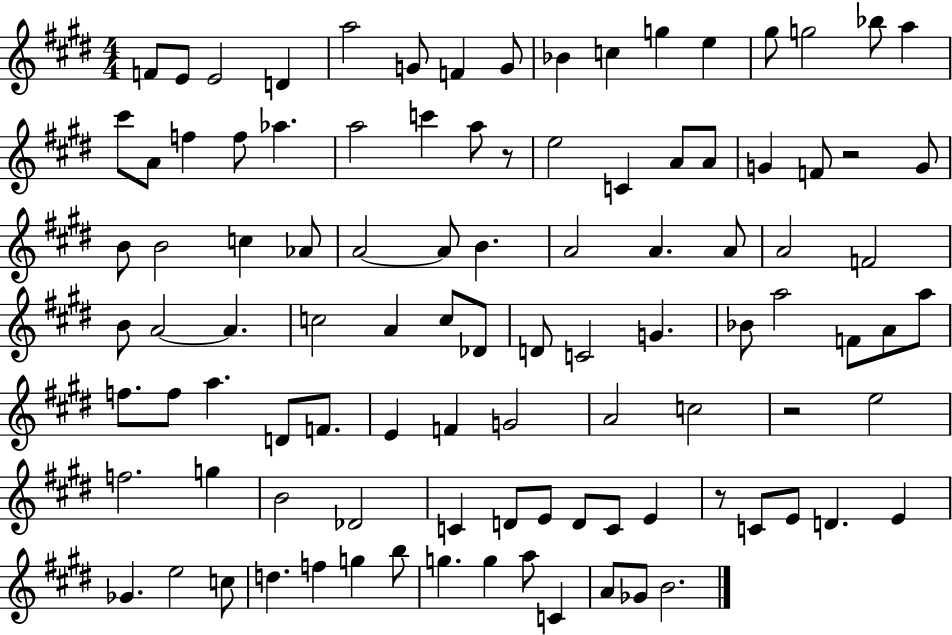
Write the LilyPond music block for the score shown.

{
  \clef treble
  \numericTimeSignature
  \time 4/4
  \key e \major
  f'8 e'8 e'2 d'4 | a''2 g'8 f'4 g'8 | bes'4 c''4 g''4 e''4 | gis''8 g''2 bes''8 a''4 | \break cis'''8 a'8 f''4 f''8 aes''4. | a''2 c'''4 a''8 r8 | e''2 c'4 a'8 a'8 | g'4 f'8 r2 g'8 | \break b'8 b'2 c''4 aes'8 | a'2~ a'8 b'4. | a'2 a'4. a'8 | a'2 f'2 | \break b'8 a'2~ a'4. | c''2 a'4 c''8 des'8 | d'8 c'2 g'4. | bes'8 a''2 f'8 a'8 a''8 | \break f''8. f''8 a''4. d'8 f'8. | e'4 f'4 g'2 | a'2 c''2 | r2 e''2 | \break f''2. g''4 | b'2 des'2 | c'4 d'8 e'8 d'8 c'8 e'4 | r8 c'8 e'8 d'4. e'4 | \break ges'4. e''2 c''8 | d''4. f''4 g''4 b''8 | g''4. g''4 a''8 c'4 | a'8 ges'8 b'2. | \break \bar "|."
}